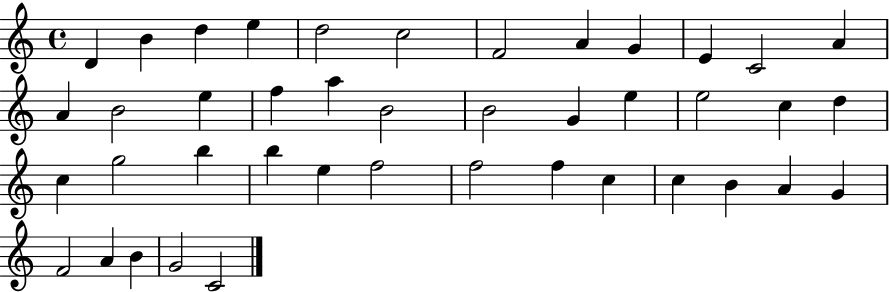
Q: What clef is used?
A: treble